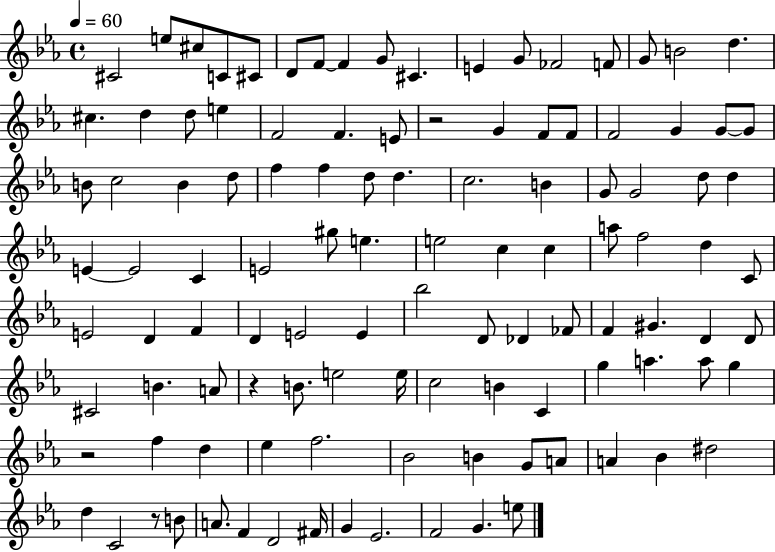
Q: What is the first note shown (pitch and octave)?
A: C#4